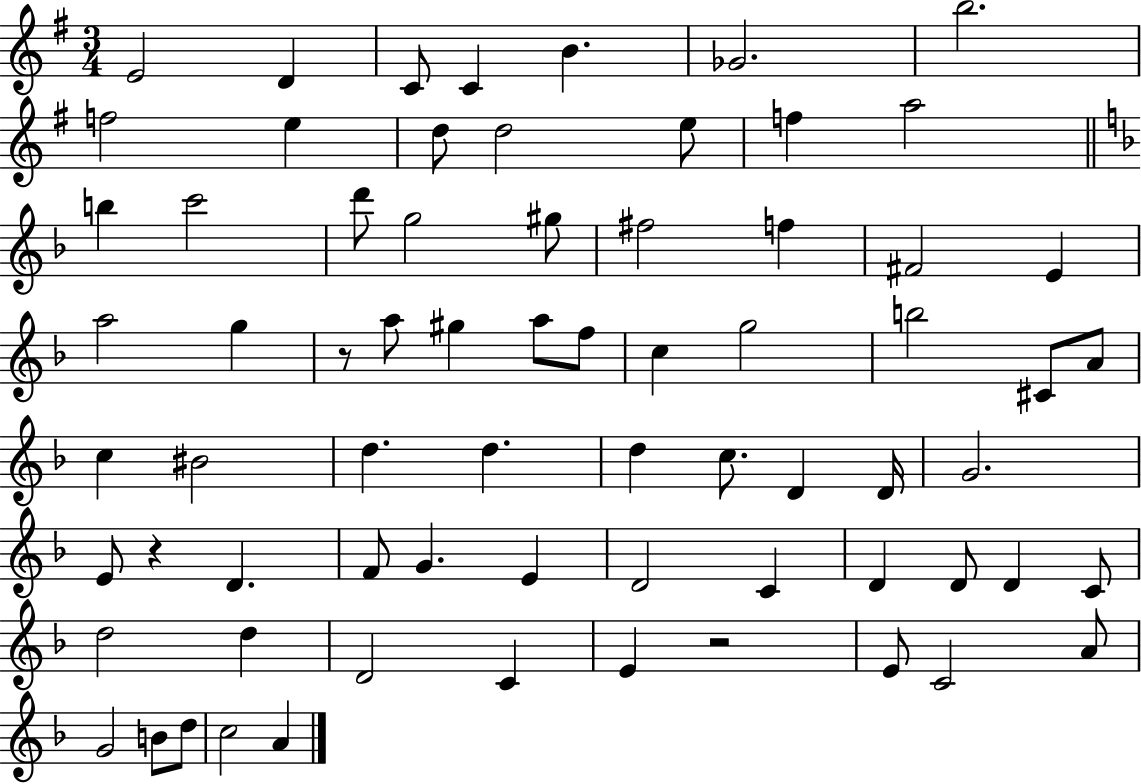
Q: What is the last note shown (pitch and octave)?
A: A4